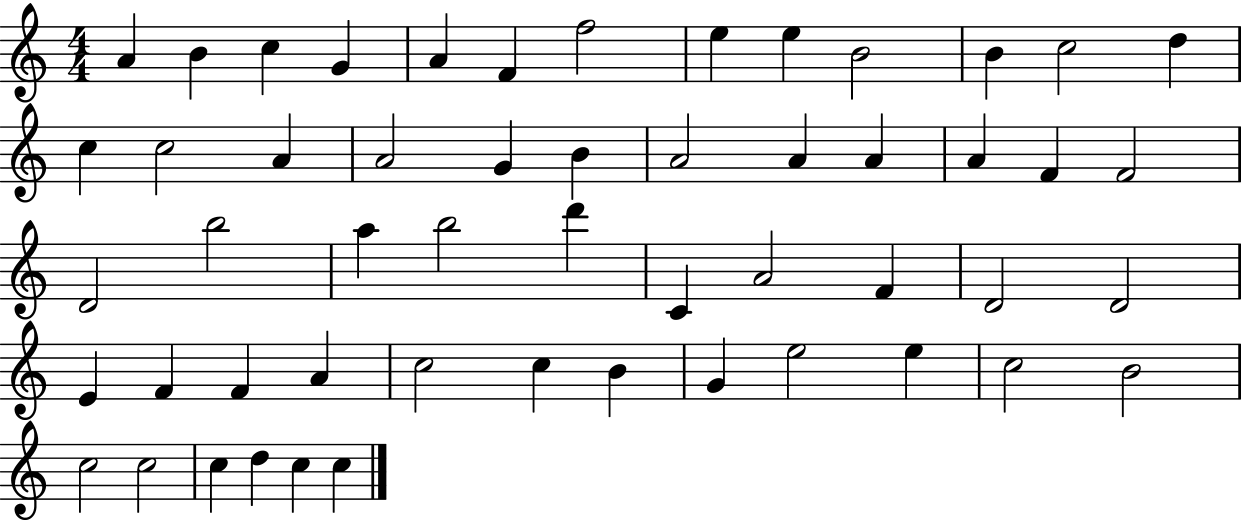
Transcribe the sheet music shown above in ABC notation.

X:1
T:
M:4/4
L:1/8
K:C
A2 B2 c2 G2 | A2 F2 f4 | e2 e2 B4 | B2 c4 d2 |
c2 c4 A2 | A4 G2 B2 | A4 A2 A2 | A2 F2 F4 |
D4 b4 | a2 b4 d'2 | C2 A4 F2 | D4 D4 |
E2 F2 F2 A2 | c4 c2 B2 | G2 e4 e2 | c4 B4 |
c4 c4 | c2 d2 c2 c2 |]